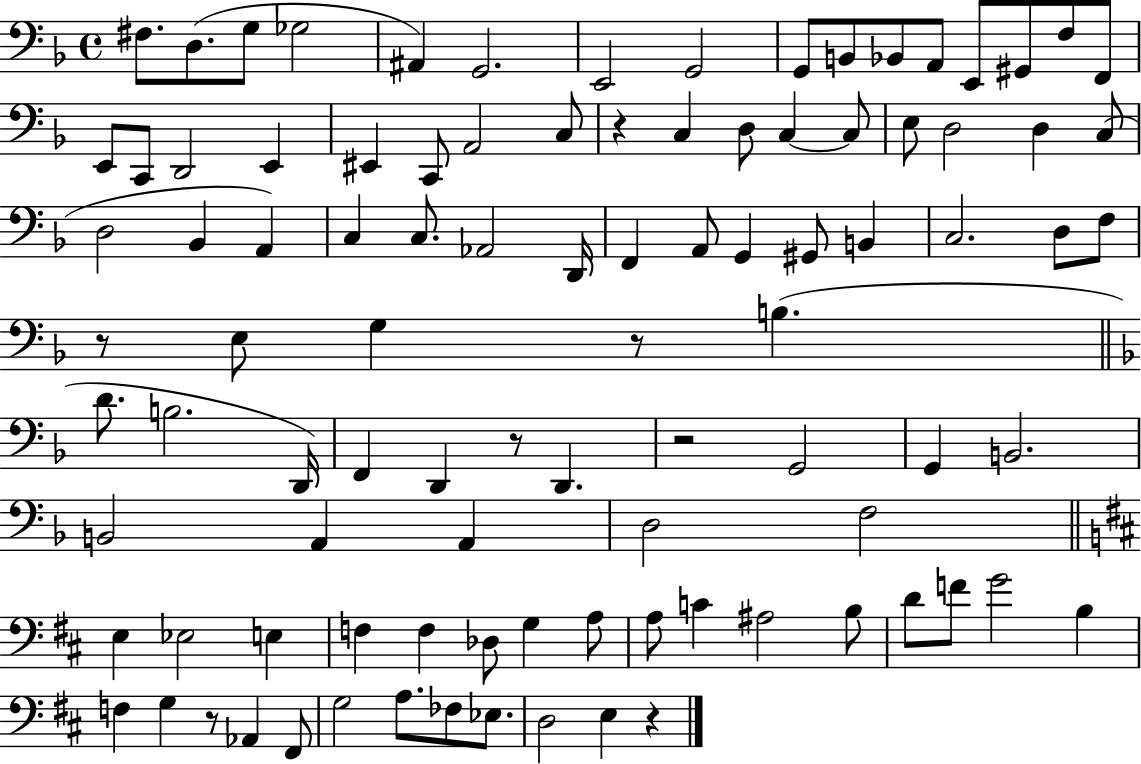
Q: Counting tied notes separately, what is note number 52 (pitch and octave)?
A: B3